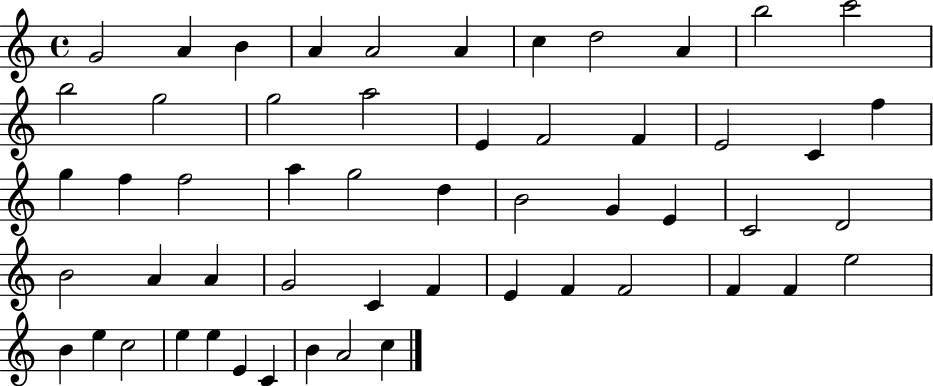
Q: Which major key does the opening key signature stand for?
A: C major